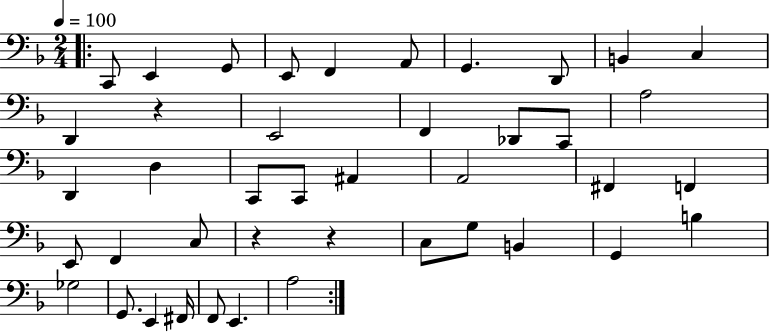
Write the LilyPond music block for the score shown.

{
  \clef bass
  \numericTimeSignature
  \time 2/4
  \key f \major
  \tempo 4 = 100
  \repeat volta 2 { \bar ".|:" c,8 e,4 g,8 | e,8 f,4 a,8 | g,4. d,8 | b,4 c4 | \break d,4 r4 | e,2 | f,4 des,8 c,8 | a2 | \break d,4 d4 | c,8 c,8 ais,4 | a,2 | fis,4 f,4 | \break e,8 f,4 c8 | r4 r4 | c8 g8 b,4 | g,4 b4 | \break ges2 | g,8. e,4 fis,16 | f,8 e,4. | a2 | \break }
}